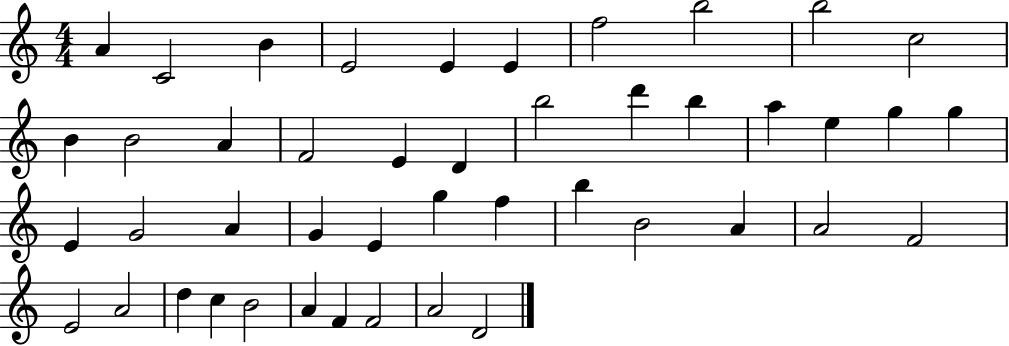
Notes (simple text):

A4/q C4/h B4/q E4/h E4/q E4/q F5/h B5/h B5/h C5/h B4/q B4/h A4/q F4/h E4/q D4/q B5/h D6/q B5/q A5/q E5/q G5/q G5/q E4/q G4/h A4/q G4/q E4/q G5/q F5/q B5/q B4/h A4/q A4/h F4/h E4/h A4/h D5/q C5/q B4/h A4/q F4/q F4/h A4/h D4/h